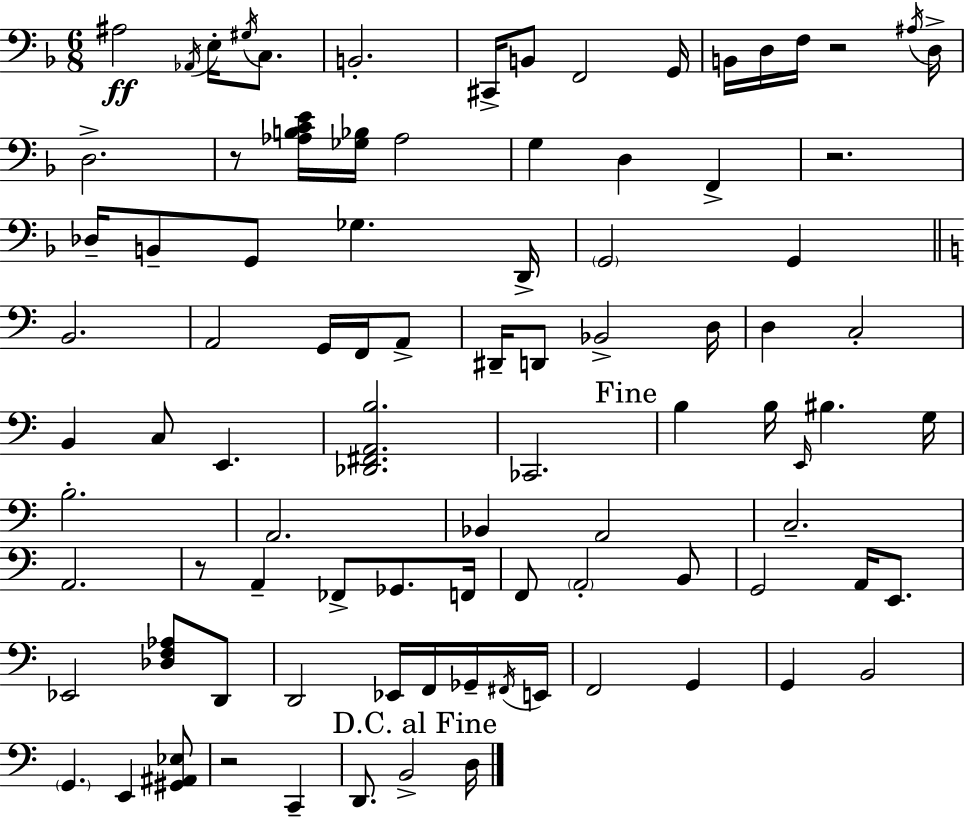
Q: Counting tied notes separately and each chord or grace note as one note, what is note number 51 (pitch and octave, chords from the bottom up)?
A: B3